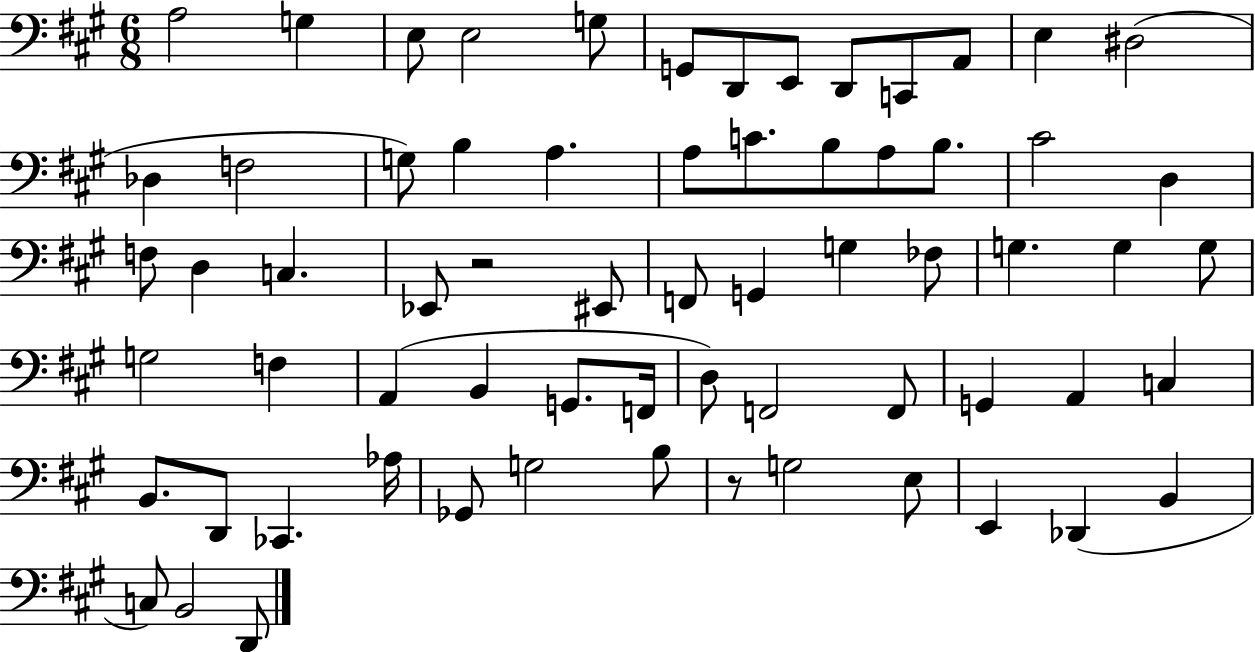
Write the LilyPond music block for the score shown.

{
  \clef bass
  \numericTimeSignature
  \time 6/8
  \key a \major
  a2 g4 | e8 e2 g8 | g,8 d,8 e,8 d,8 c,8 a,8 | e4 dis2( | \break des4 f2 | g8) b4 a4. | a8 c'8. b8 a8 b8. | cis'2 d4 | \break f8 d4 c4. | ees,8 r2 eis,8 | f,8 g,4 g4 fes8 | g4. g4 g8 | \break g2 f4 | a,4( b,4 g,8. f,16 | d8) f,2 f,8 | g,4 a,4 c4 | \break b,8. d,8 ces,4. aes16 | ges,8 g2 b8 | r8 g2 e8 | e,4 des,4( b,4 | \break c8) b,2 d,8 | \bar "|."
}